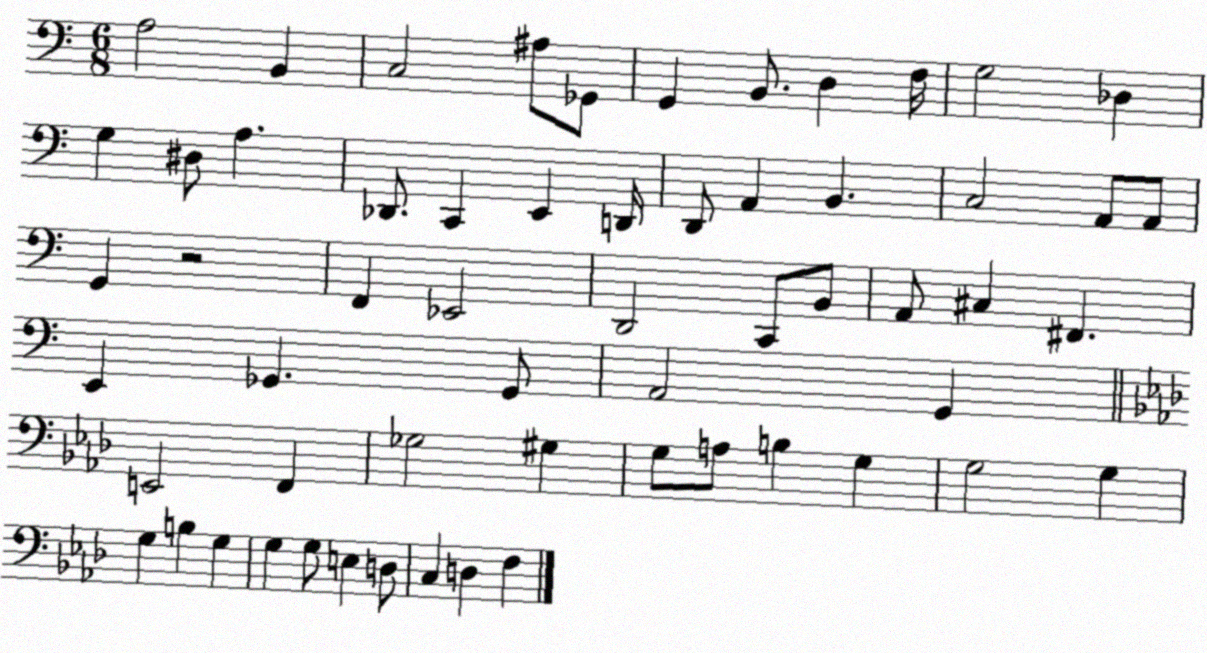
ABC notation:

X:1
T:
M:6/8
L:1/8
K:C clef=bass
A,4 B,,2 | C,4 ^A, _G,, | G,,2 B,,3/2 D,2 F,/2 | G,4 _D,2 |
G,2 ^D, A,3 | _D,,3/2 C,,2 E,,2 =D,,/2 | D,, A,,2 B,,3 | C,4 A,, A,, |
G,,2 z4 | F,,2 _E,,4 | D,,4 C,, B,, | A,, ^C,2 ^F,,3 |
E,,2 _G,,3 _G,, | A,,4 G,,2 ||
K:Ab clef=bass
=E,,4 F,,2 | _G,4 ^G,2 | G, =A, =B,2 G,2 | G,4 G,2 |
G,2 =B,2 G,2 | G,2 G, =E,2 =D, | C,2 =D,2 F,2 |]